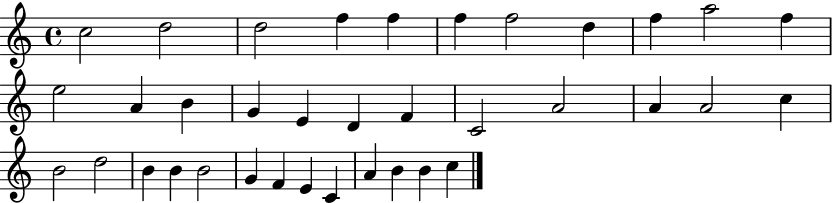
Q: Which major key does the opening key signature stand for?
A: C major